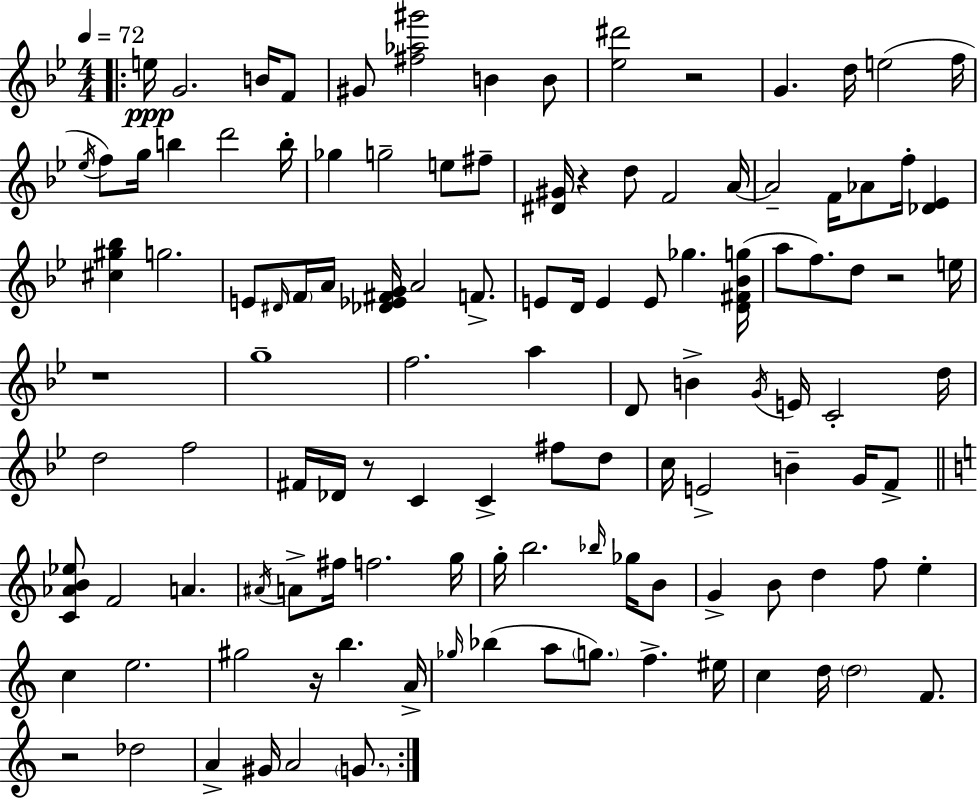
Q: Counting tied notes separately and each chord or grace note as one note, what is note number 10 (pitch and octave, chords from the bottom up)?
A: G4